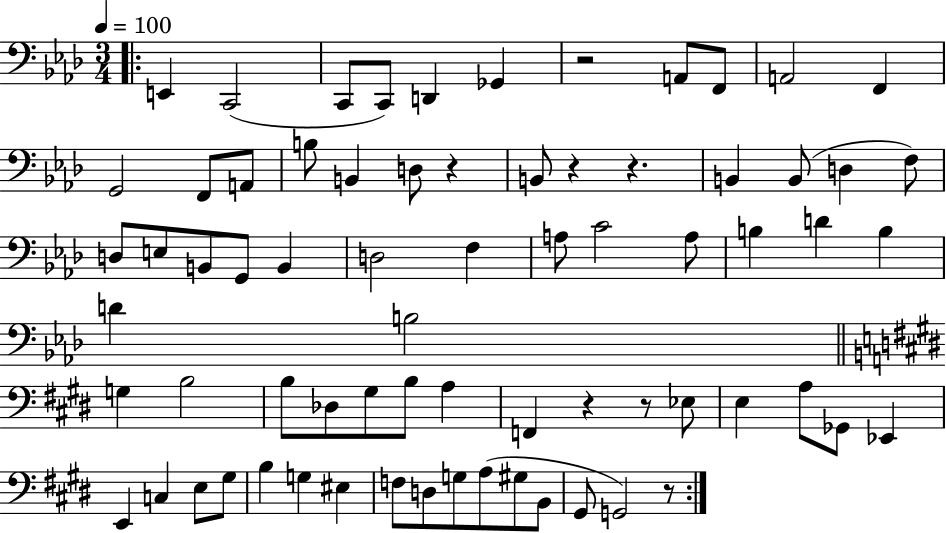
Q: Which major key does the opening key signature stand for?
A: Ab major